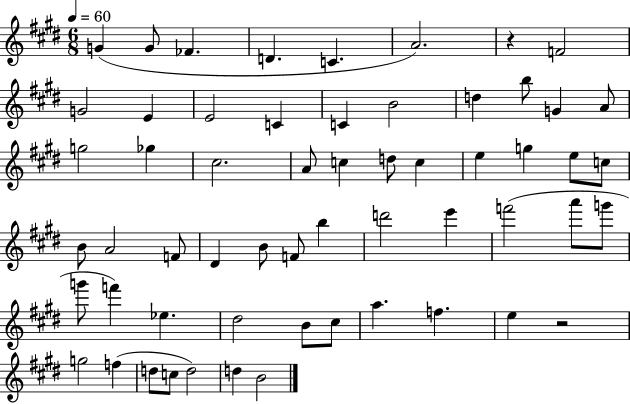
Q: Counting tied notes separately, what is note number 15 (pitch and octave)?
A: B5